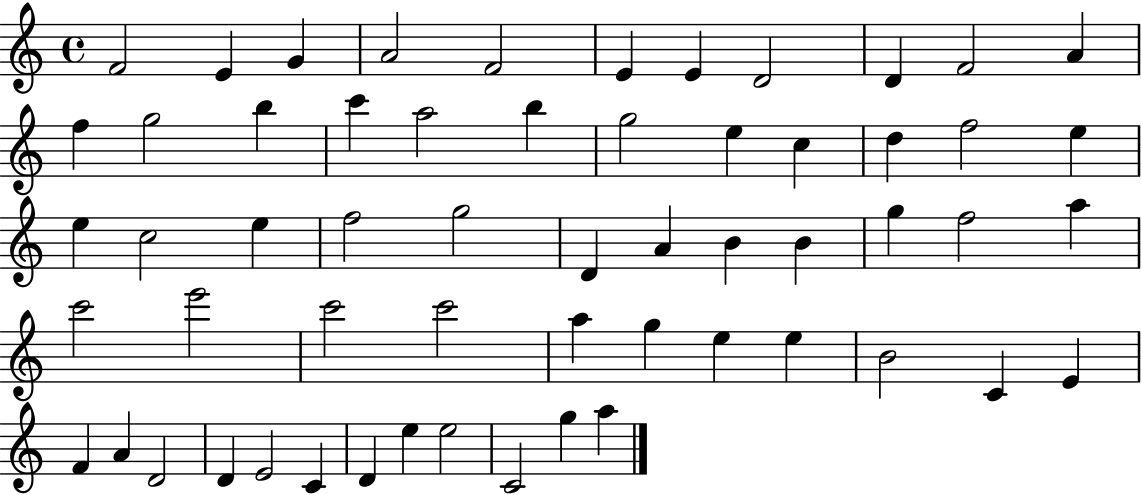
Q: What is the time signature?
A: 4/4